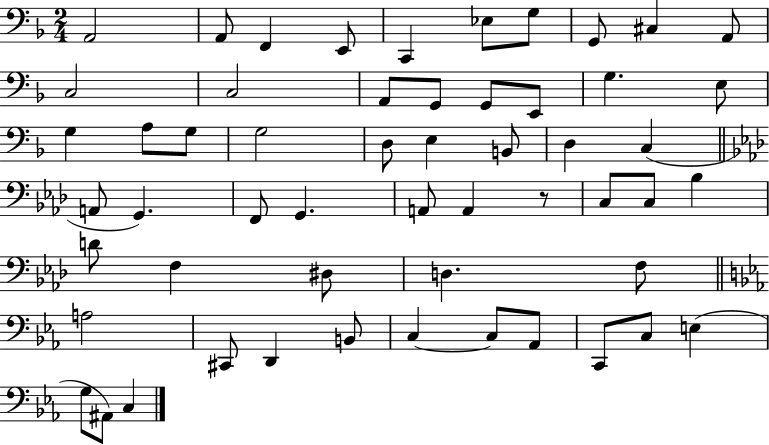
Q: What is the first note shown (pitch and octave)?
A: A2